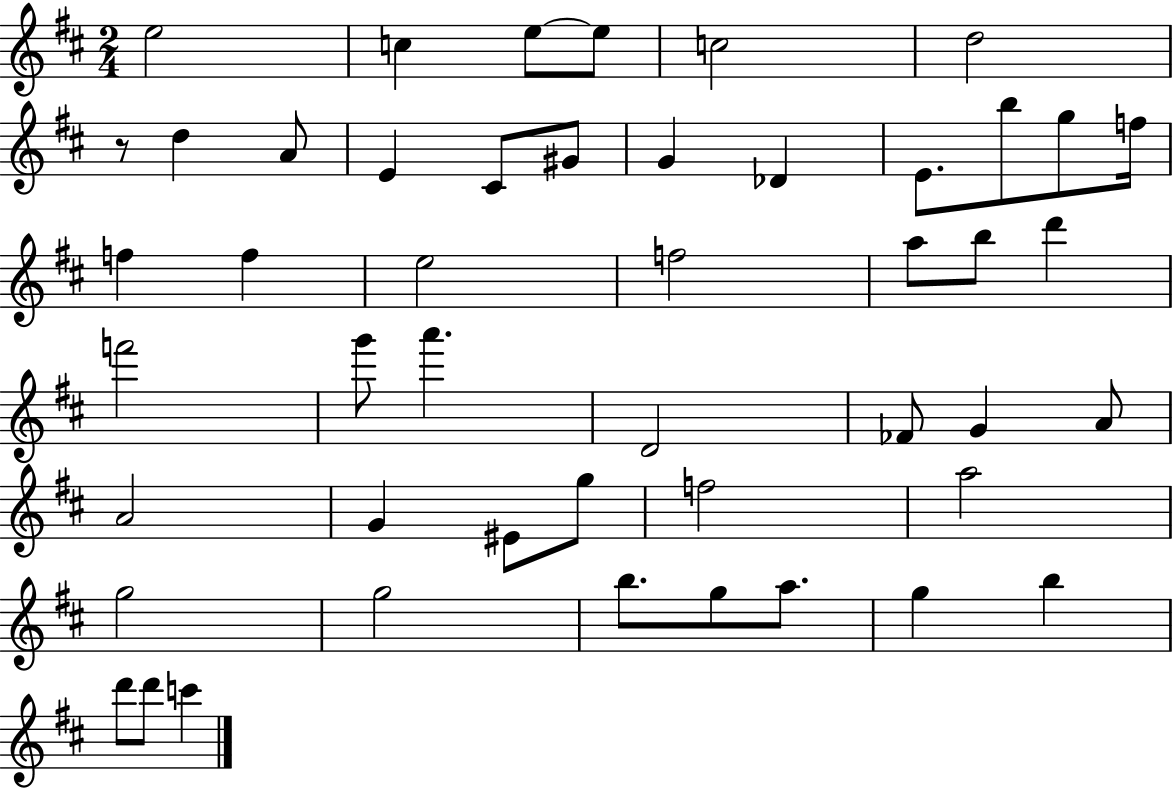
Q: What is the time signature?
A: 2/4